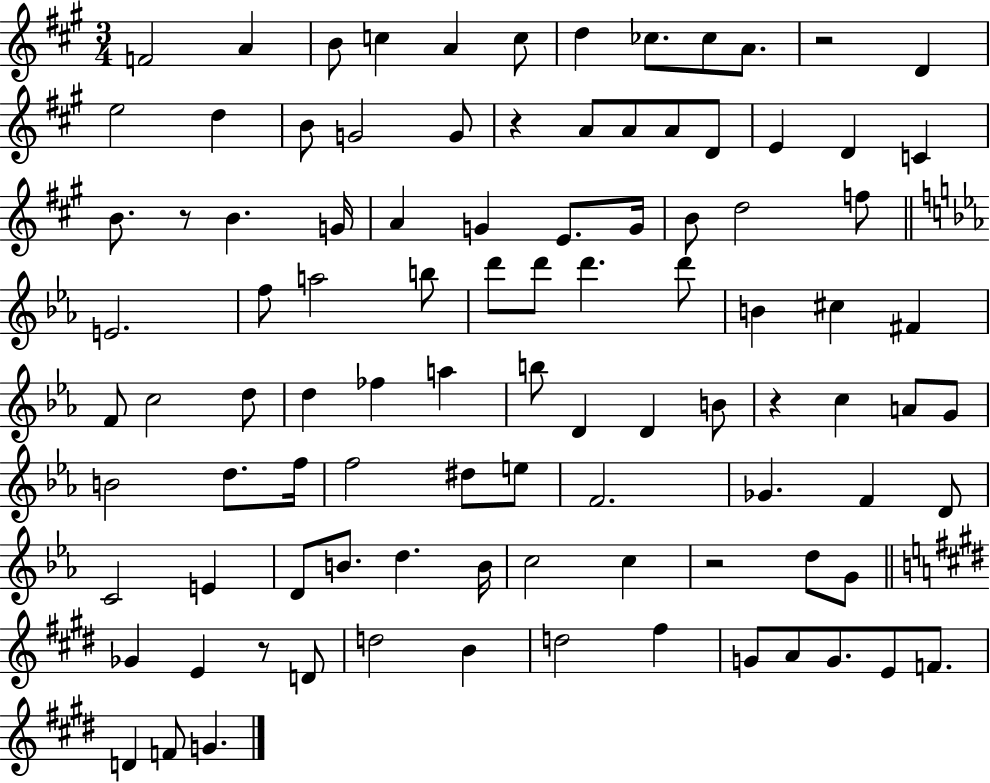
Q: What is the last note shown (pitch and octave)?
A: G4